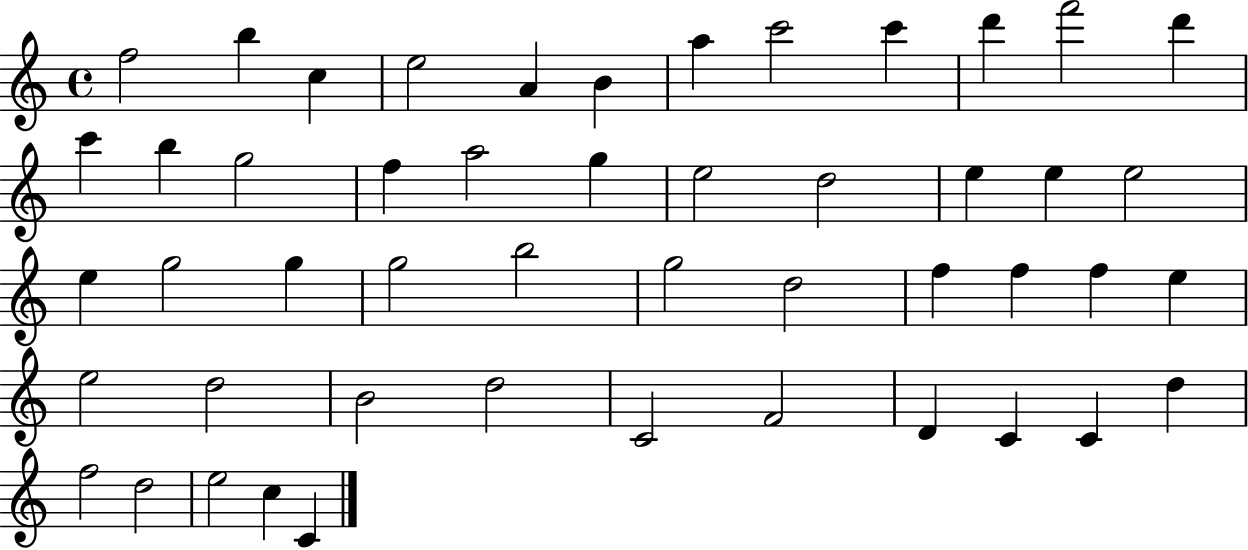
{
  \clef treble
  \time 4/4
  \defaultTimeSignature
  \key c \major
  f''2 b''4 c''4 | e''2 a'4 b'4 | a''4 c'''2 c'''4 | d'''4 f'''2 d'''4 | \break c'''4 b''4 g''2 | f''4 a''2 g''4 | e''2 d''2 | e''4 e''4 e''2 | \break e''4 g''2 g''4 | g''2 b''2 | g''2 d''2 | f''4 f''4 f''4 e''4 | \break e''2 d''2 | b'2 d''2 | c'2 f'2 | d'4 c'4 c'4 d''4 | \break f''2 d''2 | e''2 c''4 c'4 | \bar "|."
}